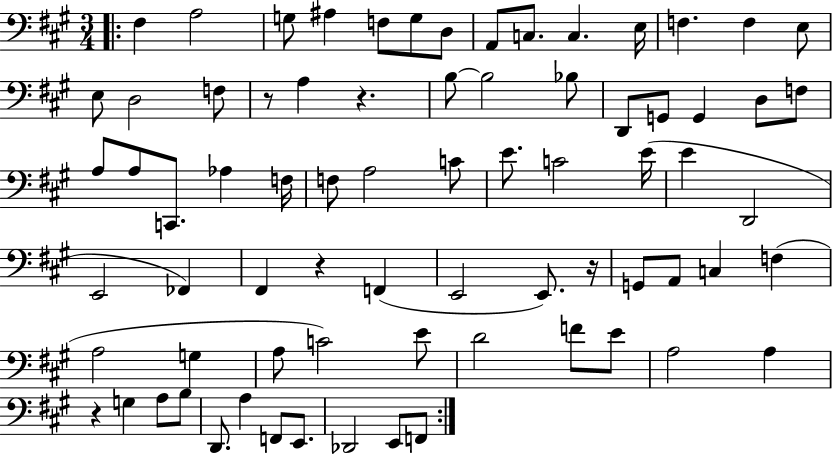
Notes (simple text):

F#3/q A3/h G3/e A#3/q F3/e G3/e D3/e A2/e C3/e. C3/q. E3/s F3/q. F3/q E3/e E3/e D3/h F3/e R/e A3/q R/q. B3/e B3/h Bb3/e D2/e G2/e G2/q D3/e F3/e A3/e A3/e C2/e. Ab3/q F3/s F3/e A3/h C4/e E4/e. C4/h E4/s E4/q D2/h E2/h Fb2/q F#2/q R/q F2/q E2/h E2/e. R/s G2/e A2/e C3/q F3/q A3/h G3/q A3/e C4/h E4/e D4/h F4/e E4/e A3/h A3/q R/q G3/q A3/e B3/e D2/e. A3/q F2/e E2/e. Db2/h E2/e F2/e